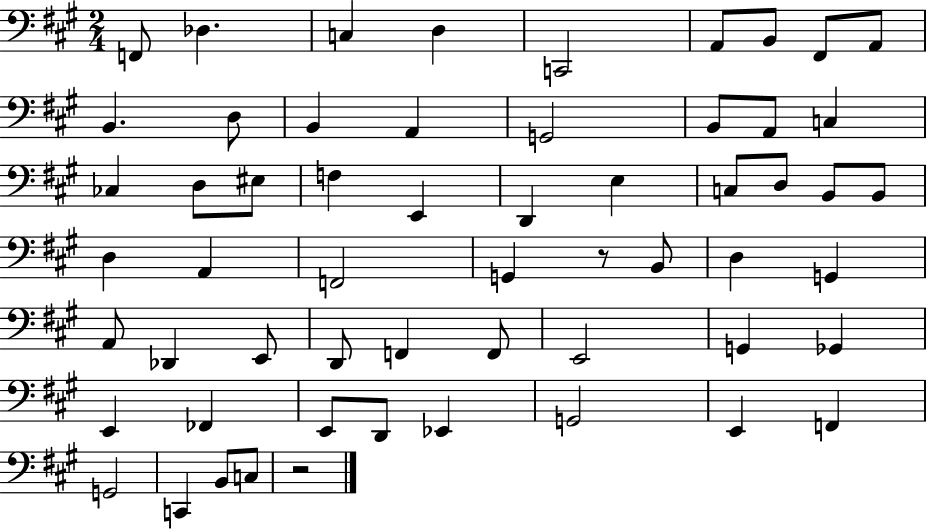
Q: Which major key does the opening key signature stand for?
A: A major